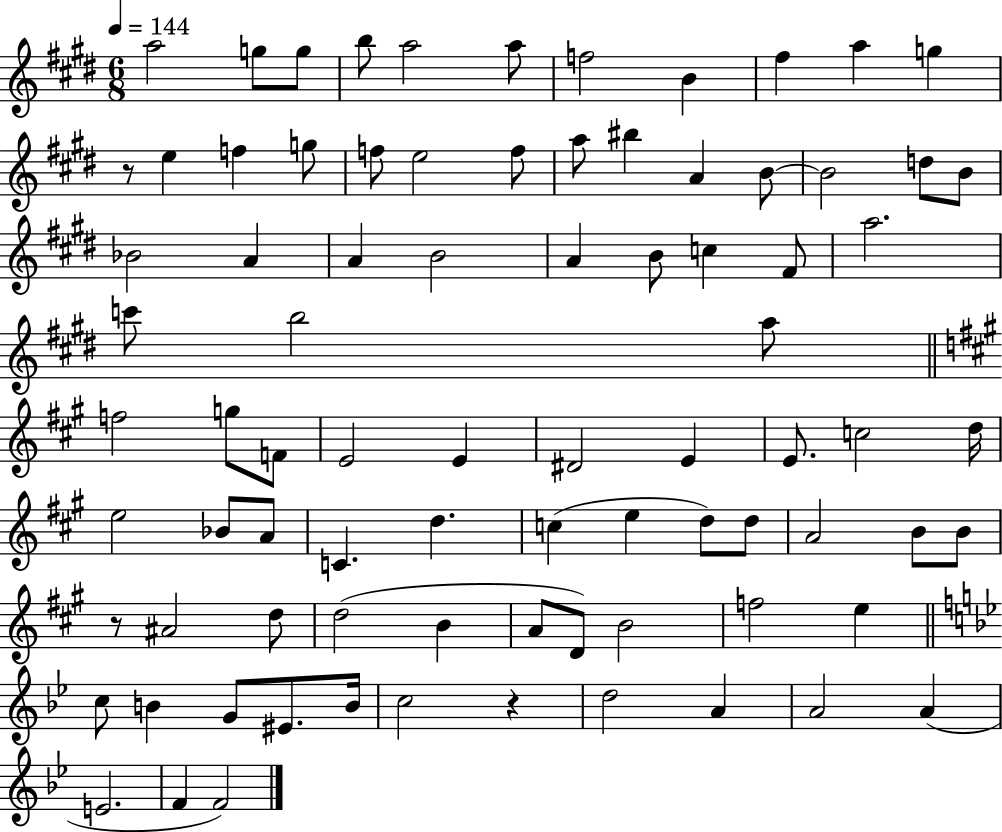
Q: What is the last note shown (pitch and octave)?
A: F4